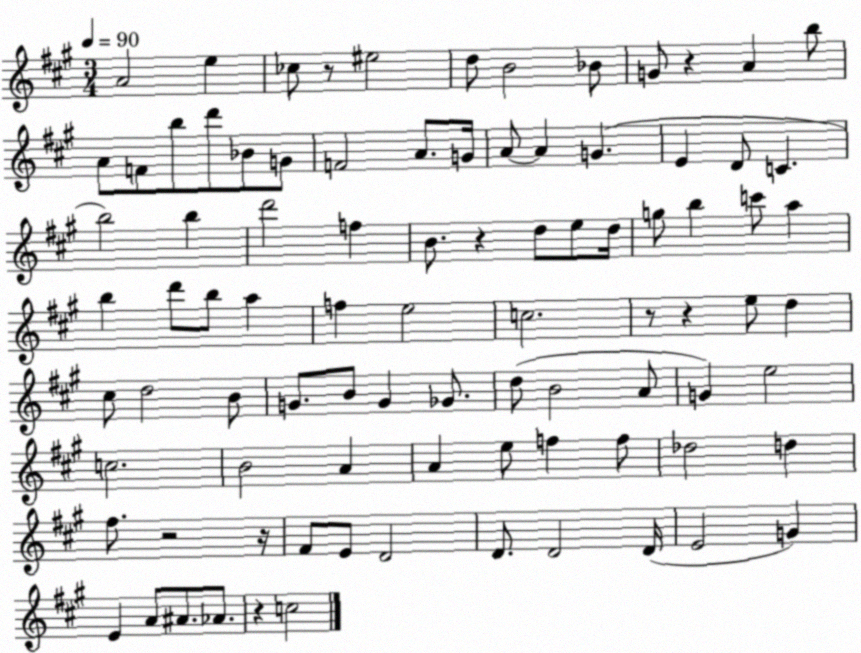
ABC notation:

X:1
T:
M:3/4
L:1/8
Q:1/4=90
K:A
A4 e2 | _c z ^e4 | d B4 _B | =G z2 A2 b |
A =F b d' _B =G | =F4 A3/2 =G/2 | A- A2 (=G3 | E2 D =C3 |
b4) b2 | d'4 =f2 | B3/2 z2 d e d/2 | =g b2 =c' a2 |
b2 d' b a2 | =f2 e4 | =c6 | z z2 e d2 |
c d4 B | =G3/2 B =G2 _G3/2 | (d B4 A | =G2) e4 |
=c6 | B4 A2 | A2 e =f2 =f | _d4 =d2 |
f3/2 z4 z/2 | F E D4 | D3/2 D4 (D/2 | E4 =G2) |
E2 A ^A3/2 _A3/2 | z2 =c4 |]